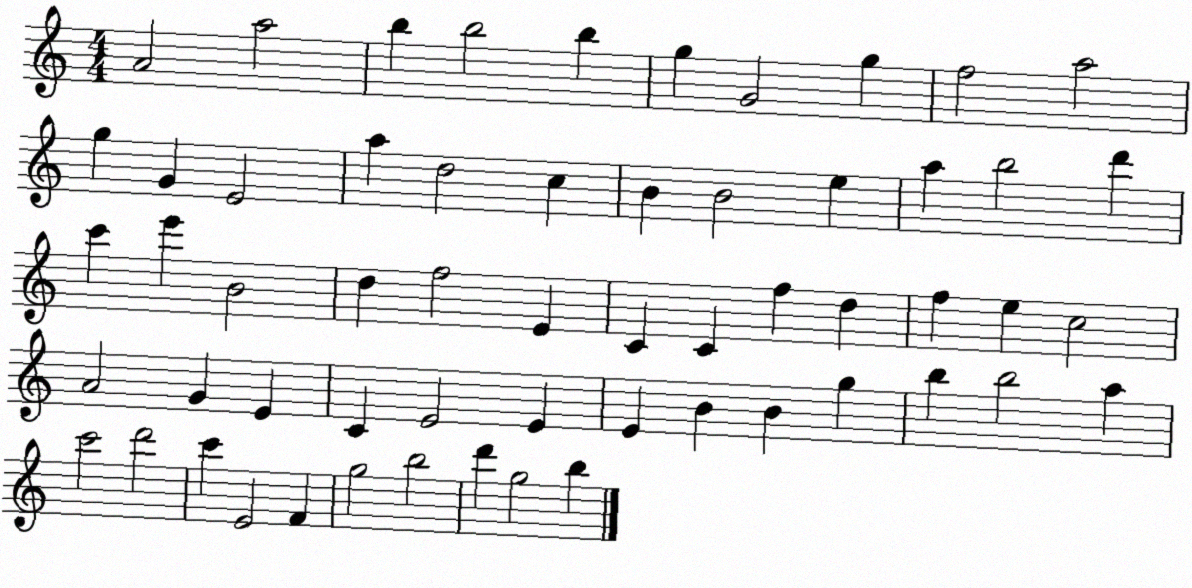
X:1
T:
M:4/4
L:1/8
K:C
A4 a4 | b2 b4 b2 | g2 G4 g2 | f4 a4 |
g2 G2 E4 | a2 d4 c2 | B2 B4 e2 | a2 b4 d'2 |
c'2 e'2 B4 | d2 f4 E2 | C2 C2 f2 d2 | f2 e2 c4 |
A4 G2 E2 | C2 E4 E2 | E2 B2 B2 g2 | b2 b4 a2 |
c'4 d'4 | c'2 E4 F2 | g4 b4 | d'2 g4 b2 |]